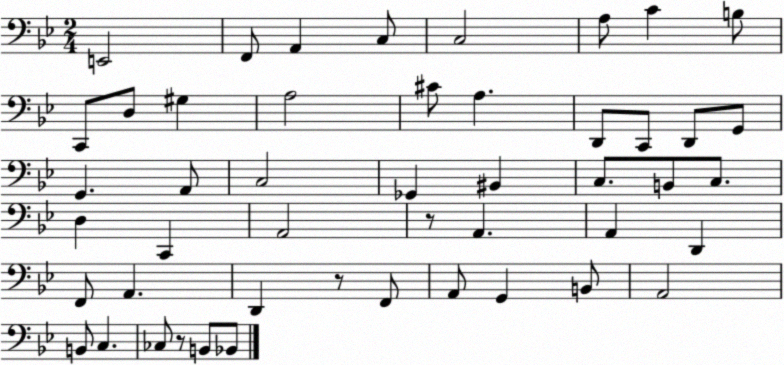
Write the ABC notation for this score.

X:1
T:
M:2/4
L:1/8
K:Bb clef=bass
=E,,4 | F,, A,,2 C, | C,4 | A, C2 =B, |
C,, D, ^G,2 | A,4 | ^C A,3 | D,, C,, D,, G,, |
G,,3 A,, | C,4 | _G,,2 ^B,,2 | C,3/2 =B,, C,3/2 |
D,2 C,,2 | A,,4 | z A,,3 | A,,2 D,,2 |
F,, A,,3 | D,,2 z F,, | A,, G,,2 =B,, | A,,4 |
=B,, C,3 | _C, z =B,, _B,, |]